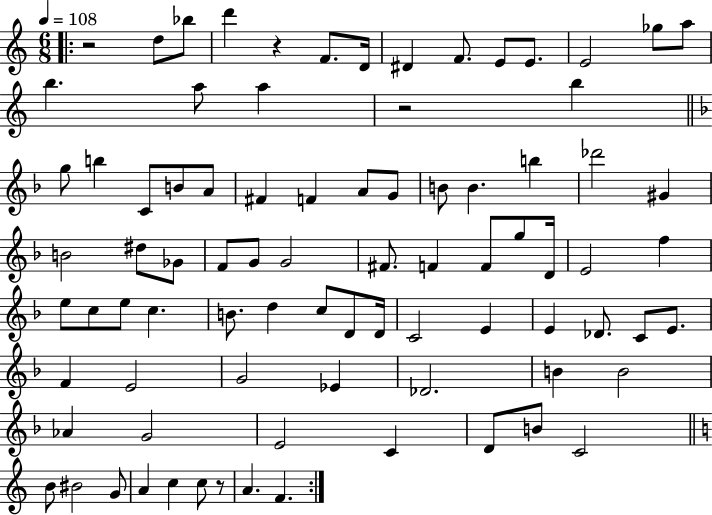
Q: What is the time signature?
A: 6/8